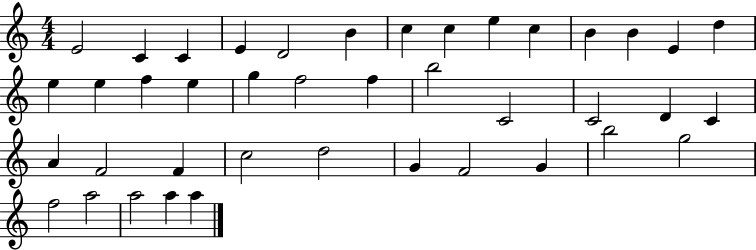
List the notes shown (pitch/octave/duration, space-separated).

E4/h C4/q C4/q E4/q D4/h B4/q C5/q C5/q E5/q C5/q B4/q B4/q E4/q D5/q E5/q E5/q F5/q E5/q G5/q F5/h F5/q B5/h C4/h C4/h D4/q C4/q A4/q F4/h F4/q C5/h D5/h G4/q F4/h G4/q B5/h G5/h F5/h A5/h A5/h A5/q A5/q